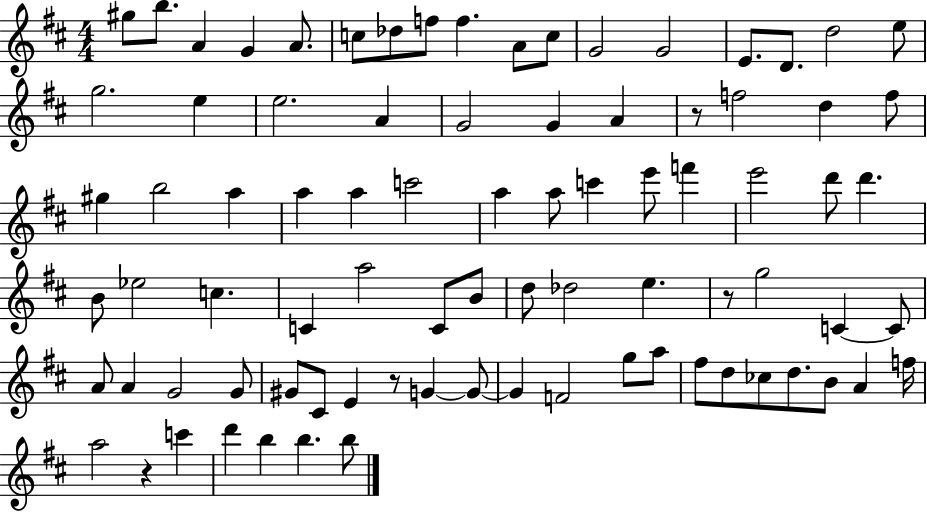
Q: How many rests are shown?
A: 4